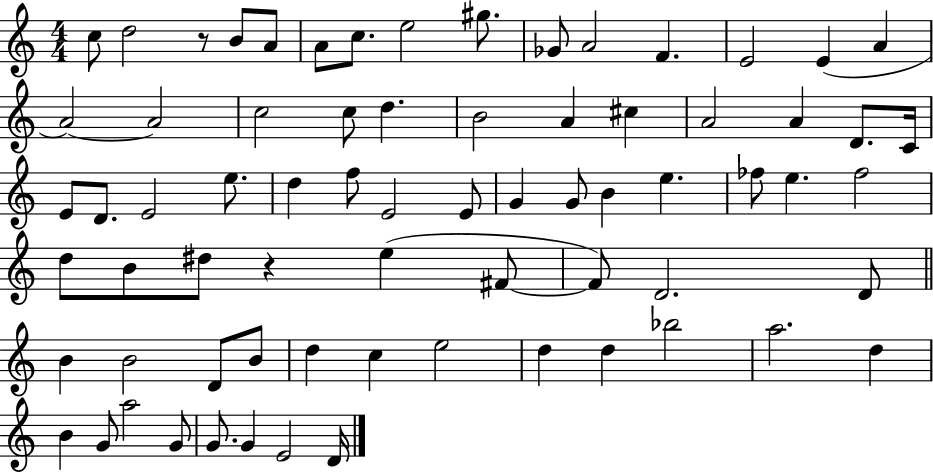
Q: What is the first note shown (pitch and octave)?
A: C5